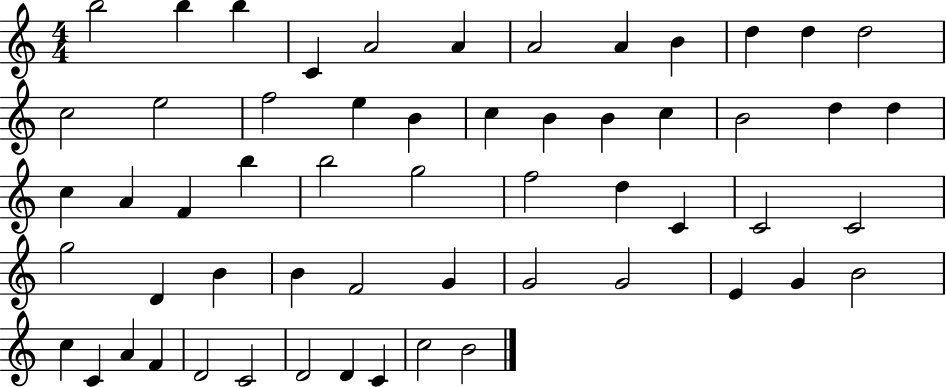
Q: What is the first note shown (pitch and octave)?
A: B5